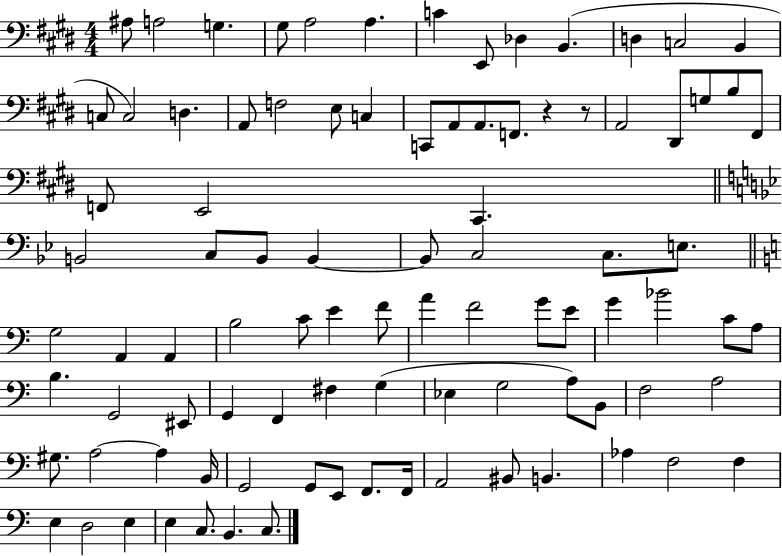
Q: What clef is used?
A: bass